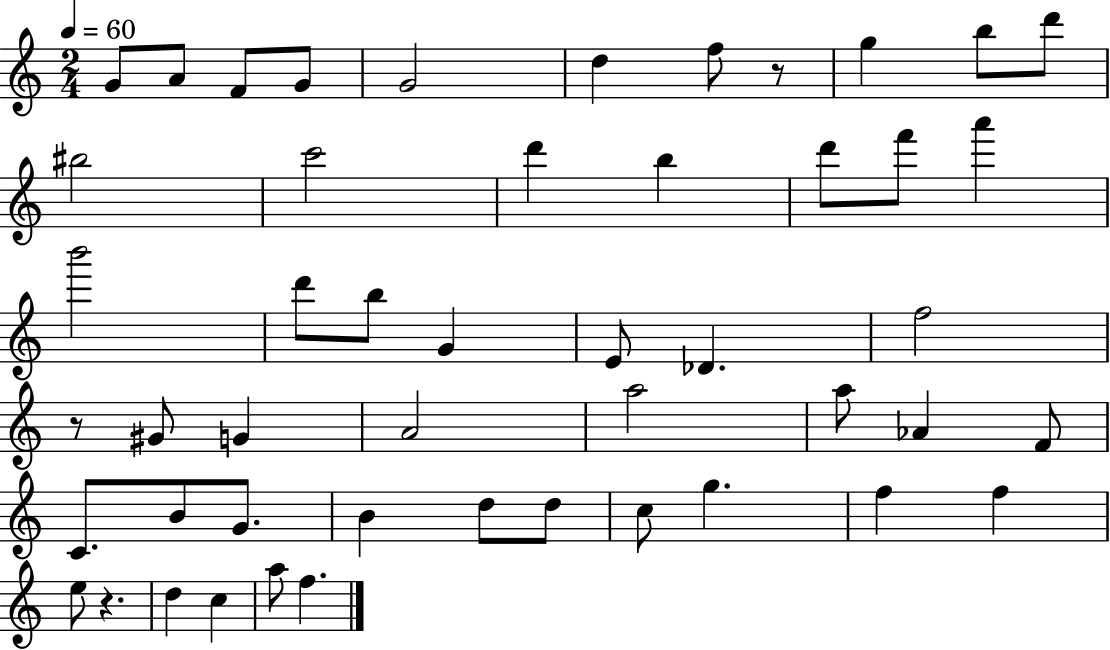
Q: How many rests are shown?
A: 3